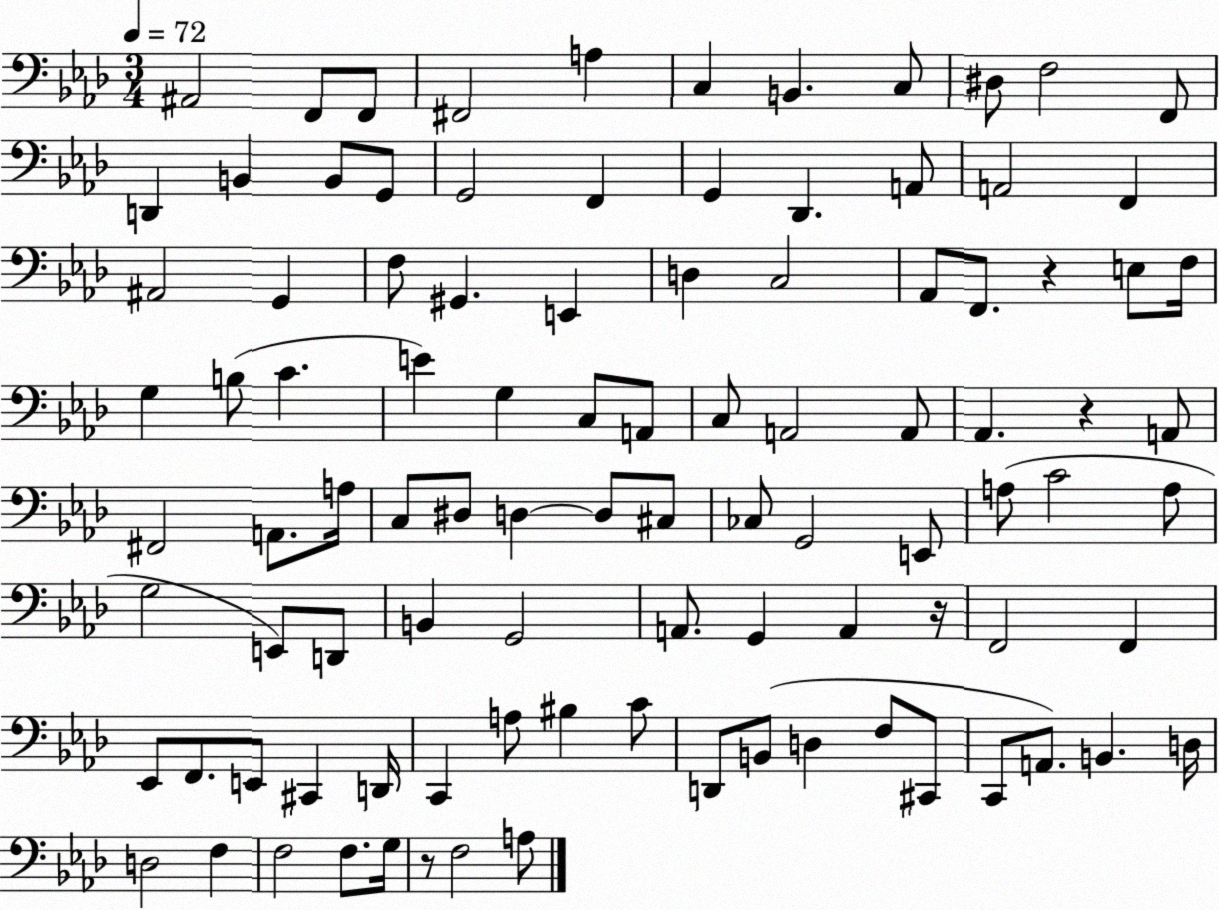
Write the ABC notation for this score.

X:1
T:
M:3/4
L:1/8
Q:1/4=72
K:Ab clef=bass
^A,,4 F,, F,, | ^F,,4 =A,2 | C,2 =B,,3 C, | ^D, F,4 F,, |
=D,,2 =B,,2 =B,, G,, | G,,4 F,,2 | G,,2 D,,3 =A,, | =A,,4 F,,2 |
^A,,4 G,,2 | F, ^G,,3 =E,,2 | =D,2 C,4 | A,, F,,3/2 z2 =E, F,/2 |
G,2 (=B, C3 | =E2) G,2 C, =A,, | C, =A,,4 =A,, | A,,3 z2 =A,, |
^F,,4 =A,,3/2 =A,/2 | C, ^D, =D,2- =D, ^C, | _C, G,,4 =E,, | (=A, C4 =A, |
G,4 =E,,) =D,, | =B,,2 G,,4 | =A,,3/2 G,,2 =A,,2 z/2 | F,,4 F,,2 |
E,, F,,3/2 =E,, ^C,,2 =D,,/2 | C,,2 =A, ^B,2 C | =D,, (=B,, =D,2 F, ^C,, | C,, =A,,3/2) =B,,3 =D,/2 |
=D,4 F,2 | F,4 F,3/2 G,/2 | z F,4 =A, |]